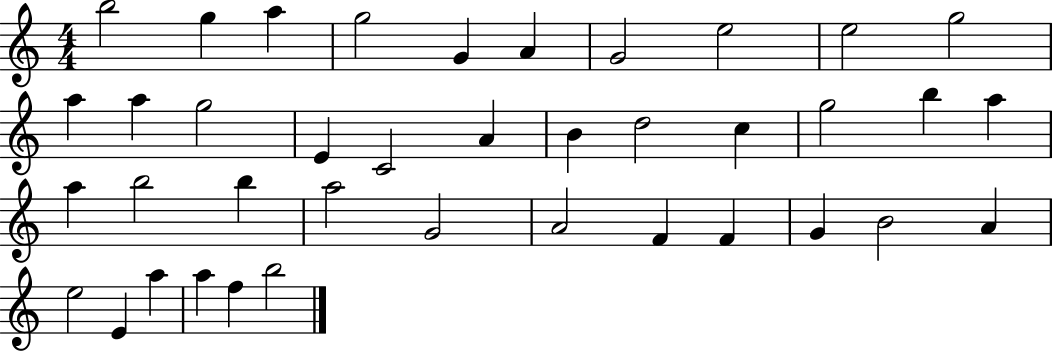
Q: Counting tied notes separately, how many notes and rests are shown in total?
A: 39